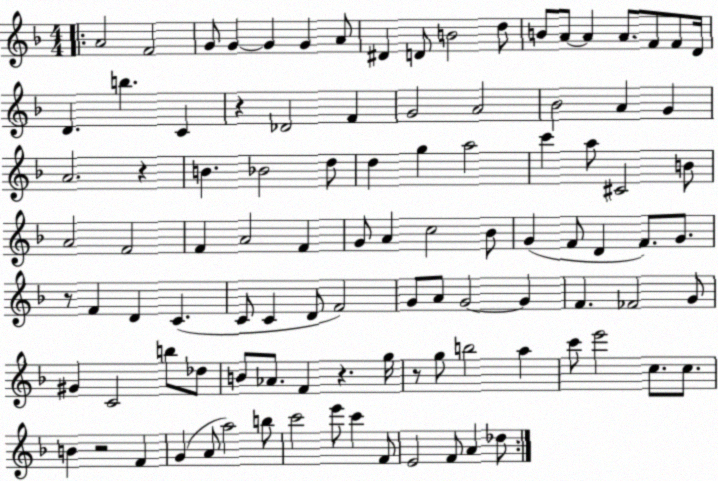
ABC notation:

X:1
T:
M:4/4
L:1/8
K:F
|: A4 F4 | G G2- G2 G2 A | ^D2 =D =B4 =d | =B A- A2 A3/2 F F D/2 |
D3 =b3 C2 | z2 _D4 F2 | G4 A4 | B4 A2 G2 |
A6 z2 | =B3 _B4 d | d2 g2 a4 | c'2 a ^C4 =B |
A4 F4 | F2 A4 F2 | G A2 c4 B | (G2 F D2 F3/2) G3/2 |
z F2 D2 (C3 | C C2 D F4) | G A G4- G2 | F3 _F4 G |
^G2 C4 =b _d | =B _A3/2 F2 z3 g/2 | z g =b4 a2 | c' e'4 c3/2 c3/2 |
=B2 z4 F2 | (G2 A a4) =b | c'4 e' c'2 F | E4 F A2 _d :|